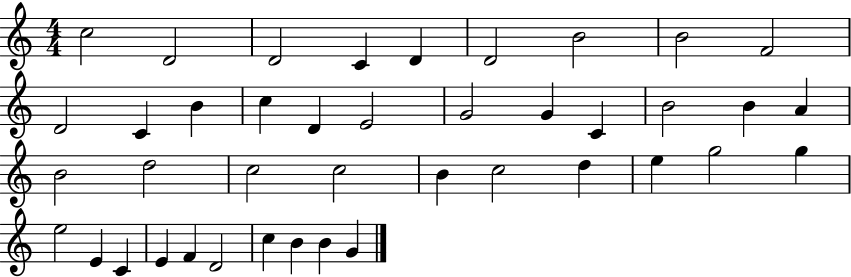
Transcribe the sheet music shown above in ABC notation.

X:1
T:
M:4/4
L:1/8
K:C
c4 D4 | D4 C2 D2 | D4 B4 | B4 F4 |
D4 C2 B2 | c2 D2 E4 | G4 G2 C2 | B4 B2 A2 |
B4 d4 | c4 c4 | B2 c4 d2 | e2 g4 g2 |
e4 E2 C2 | E2 F2 D4 | c2 B2 B2 G2 |]